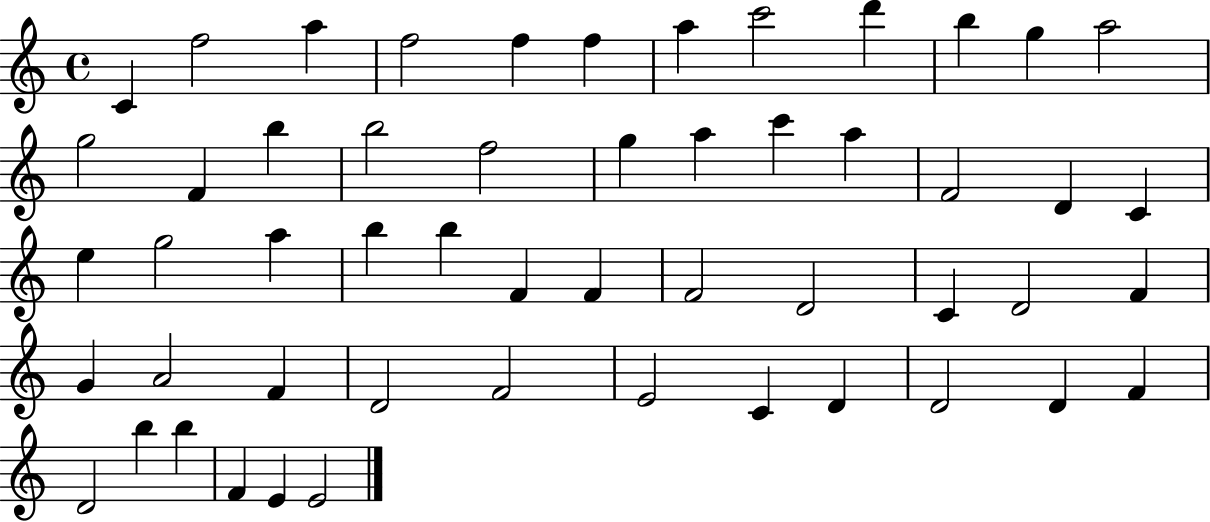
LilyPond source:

{
  \clef treble
  \time 4/4
  \defaultTimeSignature
  \key c \major
  c'4 f''2 a''4 | f''2 f''4 f''4 | a''4 c'''2 d'''4 | b''4 g''4 a''2 | \break g''2 f'4 b''4 | b''2 f''2 | g''4 a''4 c'''4 a''4 | f'2 d'4 c'4 | \break e''4 g''2 a''4 | b''4 b''4 f'4 f'4 | f'2 d'2 | c'4 d'2 f'4 | \break g'4 a'2 f'4 | d'2 f'2 | e'2 c'4 d'4 | d'2 d'4 f'4 | \break d'2 b''4 b''4 | f'4 e'4 e'2 | \bar "|."
}